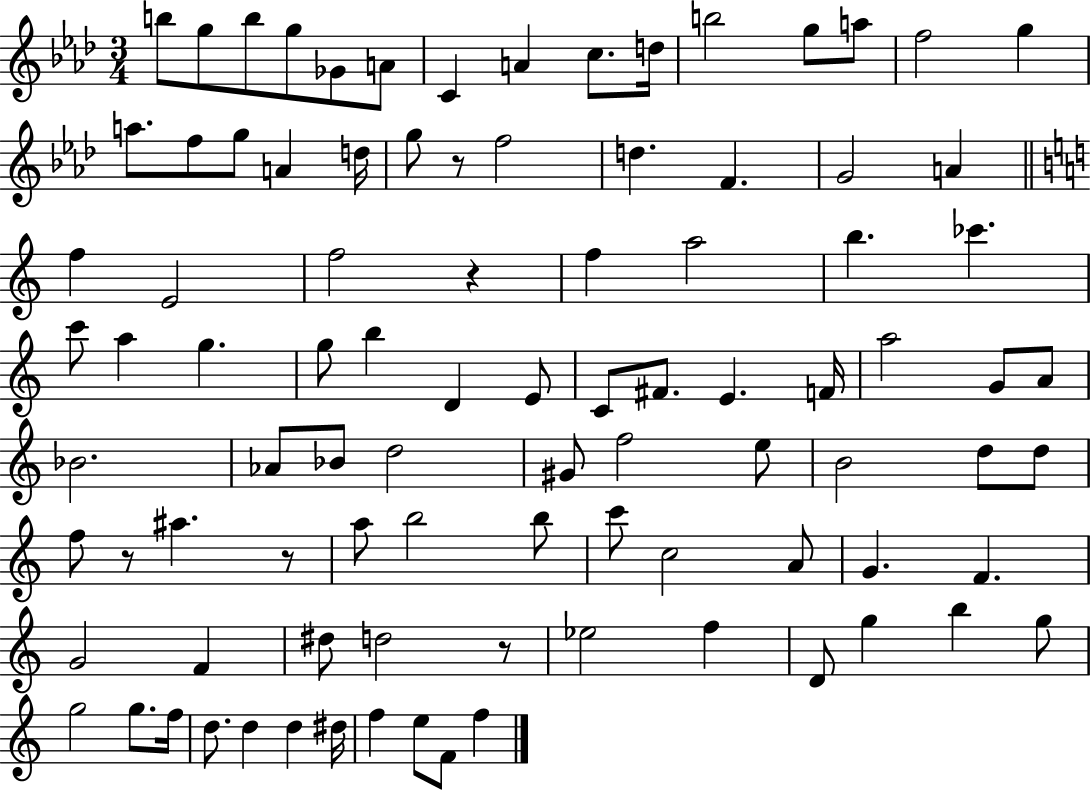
B5/e G5/e B5/e G5/e Gb4/e A4/e C4/q A4/q C5/e. D5/s B5/h G5/e A5/e F5/h G5/q A5/e. F5/e G5/e A4/q D5/s G5/e R/e F5/h D5/q. F4/q. G4/h A4/q F5/q E4/h F5/h R/q F5/q A5/h B5/q. Cb6/q. C6/e A5/q G5/q. G5/e B5/q D4/q E4/e C4/e F#4/e. E4/q. F4/s A5/h G4/e A4/e Bb4/h. Ab4/e Bb4/e D5/h G#4/e F5/h E5/e B4/h D5/e D5/e F5/e R/e A#5/q. R/e A5/e B5/h B5/e C6/e C5/h A4/e G4/q. F4/q. G4/h F4/q D#5/e D5/h R/e Eb5/h F5/q D4/e G5/q B5/q G5/e G5/h G5/e. F5/s D5/e. D5/q D5/q D#5/s F5/q E5/e F4/e F5/q